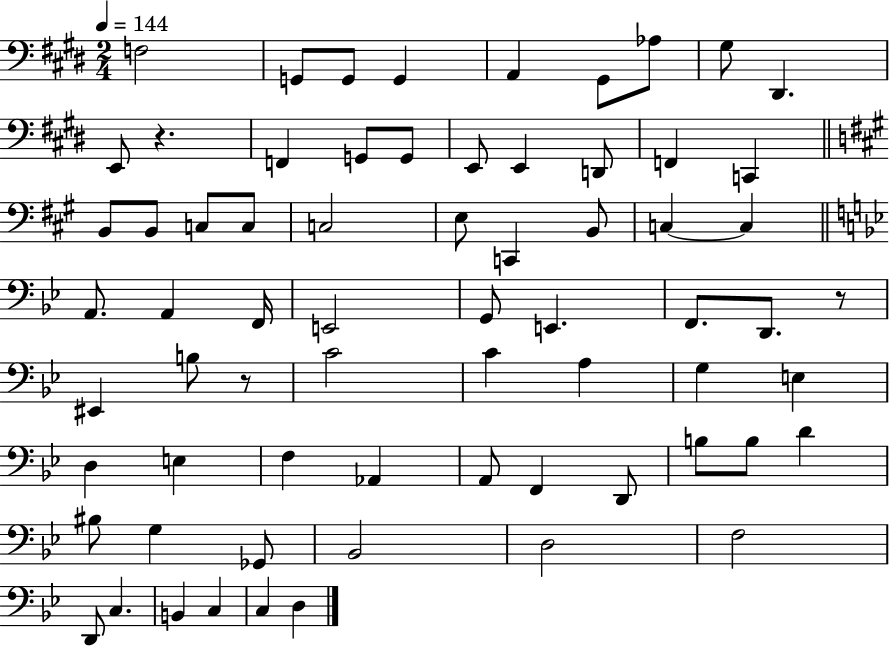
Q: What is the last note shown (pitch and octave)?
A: D3